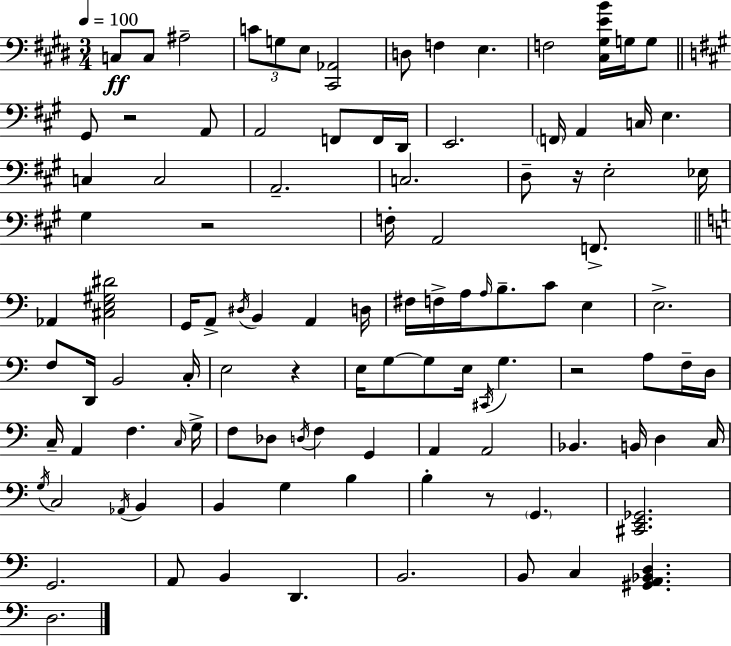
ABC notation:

X:1
T:
M:3/4
L:1/8
Q:1/4=100
K:E clef=bass
!ff!=C, =C, !tenuto!^A,4 | (3=C =G, E, [^C,,_A,,]4 | =D, =F,2 E,3 | =F,4 [C,G,EB]/2 =G,/2 =G, ||
K:A clef=bass
G,, z4 A,, | A,,4 =F,, =F,,/2 D,,/2 | E,,6 | =F,,/2 A,,2 =C,/2 E,3 |
=C,2 =C,4 | !tenuto!A,,6 | =C,6 | !tenuto!D, z/2 .E,4 _E,/2 |
G,2 z4 | .=F,/2 A,,4 !accent!=F,,3/2 ||
K:Am clef=bass
_A,,2 [^C,E,^G,^D]4 | G,,/2 !accent!A,, {/^D,/2} B,,2 A,,2 =D,/2 | ^F,/2 !accent!=F,/2 A,/2 {A,/2} !tenuto!B,3/2 C E,2 | !accent!E,6 |
F, D,,/2 B,,4 .C,/2 | E,4 z2 | E,/2 G,- G, E,/2 {/^C,,/2} G,3 | z4 A, !tenuto!F,/2 D,/2 |
!tenuto!C,/2 A,,2 F,3 {C,/2} !accent!G,/2 | F, _D, {/=D,/2} F,2 G,,2 | A,,2 A,,4 | _B,,3 =B,,/2 D,2 C,/2 |
{/G,/2} C,4 {/_A,,/2} B,,2 | B,,2 G,2 B,2 | .B,2 z G,,3 | [^C,,E,,_G,,]6 |
G,,6 | A,, B,,2 D,,3 | B,,6 | B,, C,2 [^G,,A,,_B,,D,]3 |
D,6 |]